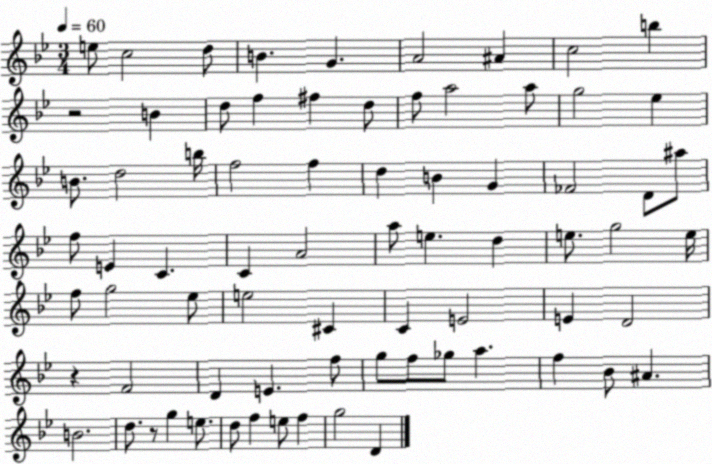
X:1
T:
M:3/4
L:1/8
Q:1/4=60
K:Bb
=e c4 d | =B3 G3 | A4 ^A2 | c4 =b2 |
z4 =B2 | d f2 ^f2 d | f a4 a | g4 e2 |
=B3/2 d4 =b/2 | f4 f2 | d2 =B2 G2 | _F4 D ^a |
f =E2 C3 | C2 A4 | a =e3 d2 | =e3/2 g4 =e/2 |
f g4 e | =e4 ^C2 | C2 =E4 | =E2 D4 |
z2 F4 | D2 =E3 f | g f _g a3 | f2 B ^A3 |
=B6 | d3/2 z g2 =e3/2 | d f2 =e f2 | g4 D2 |]